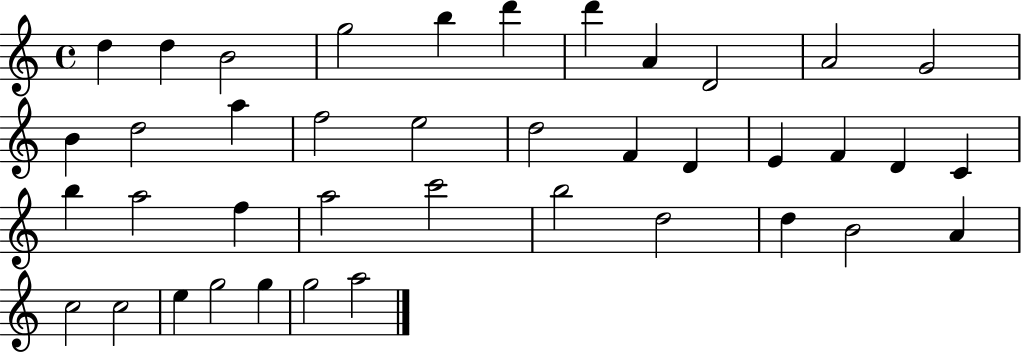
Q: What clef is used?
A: treble